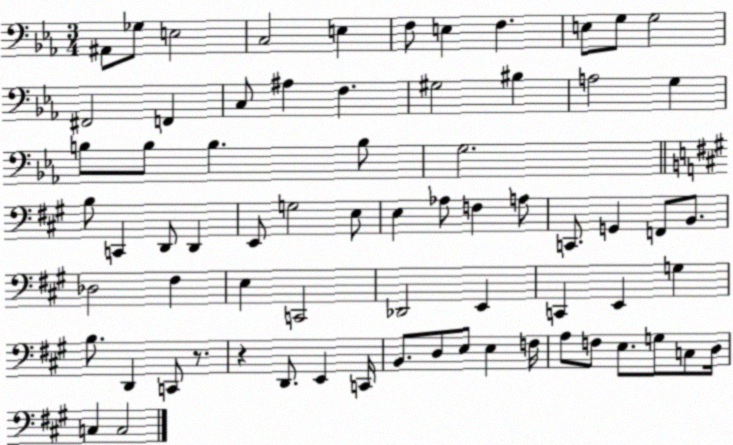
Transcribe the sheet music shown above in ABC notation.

X:1
T:
M:3/4
L:1/8
K:Eb clef=bass
^A,, _G, =E,4 | C,4 =E,2 | F, =E,2 F,3 | =E, G, G,4 |
^F,,4 =F,,2 | C, ^A,2 F,3 | ^G,4 ^B,2 | =A,4 G,2 |
=B, =B, =B,3 =B, | G,6 ||
K:A clef=bass
B, =C,,2 D,, D,,2 | E,, =G,4 E, | E,2 _A, =F,2 =A, | =C,,3/2 =G,,2 =F,, B,,3/2 |
_D,4 F,2 | E,2 =C,,4 | _D,,4 E,,2 | =C,,2 E,,2 =G,2 |
B,3/2 D,,2 =C,, z3/2 | z2 D,,3/2 E,,2 =C,,/2 | B,,3/2 D, E, E,2 =F,/2 | A, =F, E,3/2 =G, =C, D,/2 |
=C,2 =C,4 |]